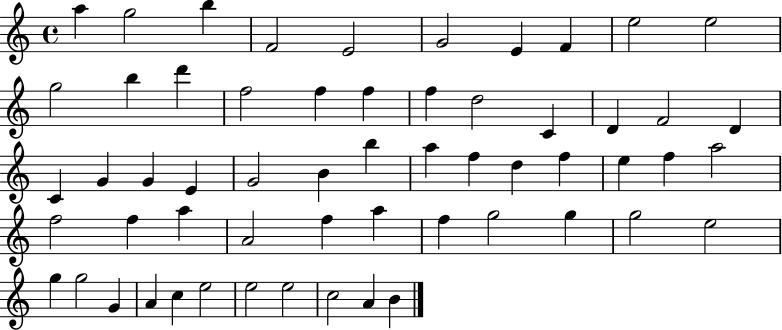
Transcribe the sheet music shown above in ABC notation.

X:1
T:
M:C
L:1/8
K:C
a2 g4 b2 | F4 E4 | G4 E2 F2 | e4 e4 |
g4 b2 d'2 | f4 f2 f2 | f2 d4 C2 | D2 F4 D2 |
C2 G2 G2 E2 | G4 B2 b2 | a2 f2 d2 f2 | e2 f2 a4 |
f4 f2 a2 | A4 f2 a2 | f2 g4 g2 | g4 e4 |
g2 g4 G2 | A2 c2 e4 | e4 e4 | c4 A2 B2 |]